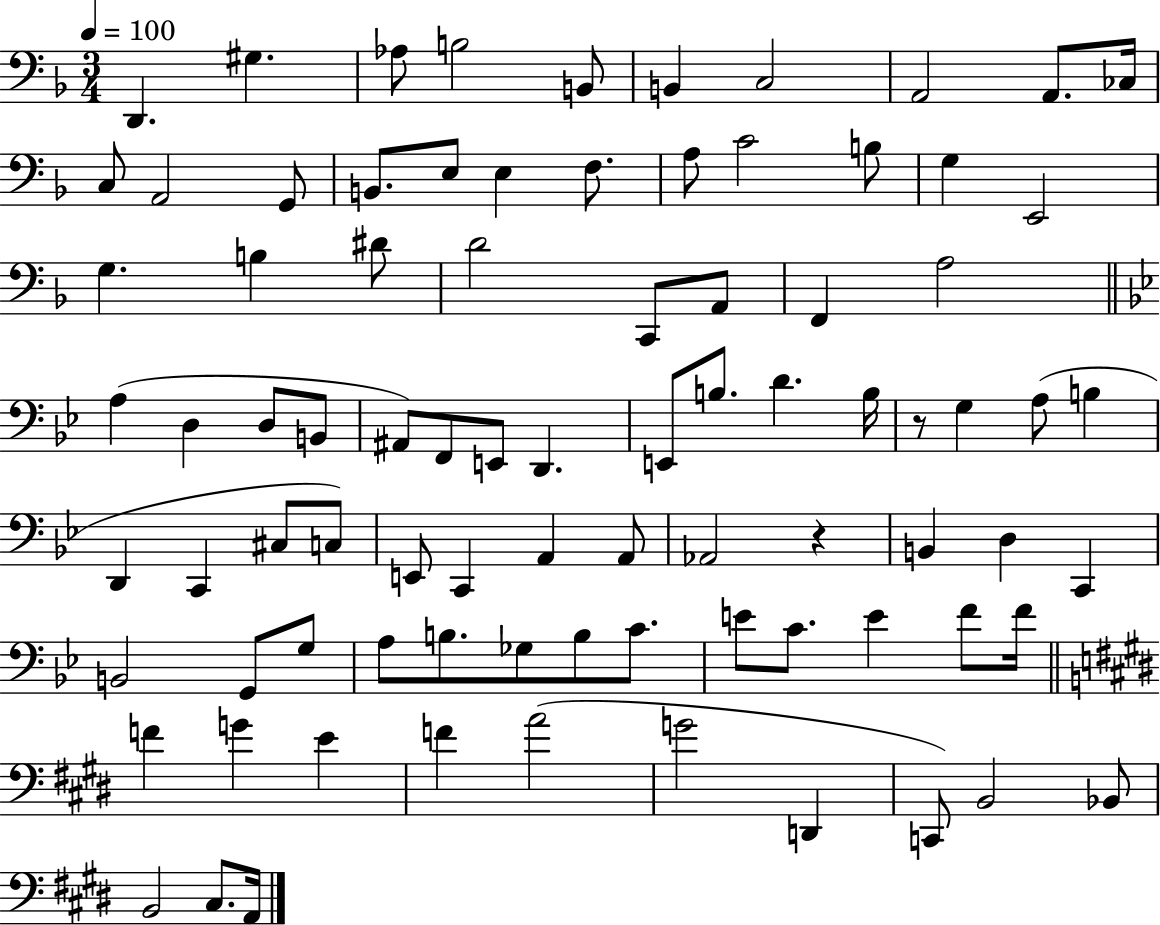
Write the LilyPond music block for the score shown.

{
  \clef bass
  \numericTimeSignature
  \time 3/4
  \key f \major
  \tempo 4 = 100
  d,4. gis4. | aes8 b2 b,8 | b,4 c2 | a,2 a,8. ces16 | \break c8 a,2 g,8 | b,8. e8 e4 f8. | a8 c'2 b8 | g4 e,2 | \break g4. b4 dis'8 | d'2 c,8 a,8 | f,4 a2 | \bar "||" \break \key bes \major a4( d4 d8 b,8 | ais,8) f,8 e,8 d,4. | e,8 b8. d'4. b16 | r8 g4 a8( b4 | \break d,4 c,4 cis8 c8) | e,8 c,4 a,4 a,8 | aes,2 r4 | b,4 d4 c,4 | \break b,2 g,8 g8 | a8 b8. ges8 b8 c'8. | e'8 c'8. e'4 f'8 f'16 | \bar "||" \break \key e \major f'4 g'4 e'4 | f'4 a'2( | g'2 d,4 | c,8) b,2 bes,8 | \break b,2 cis8. a,16 | \bar "|."
}